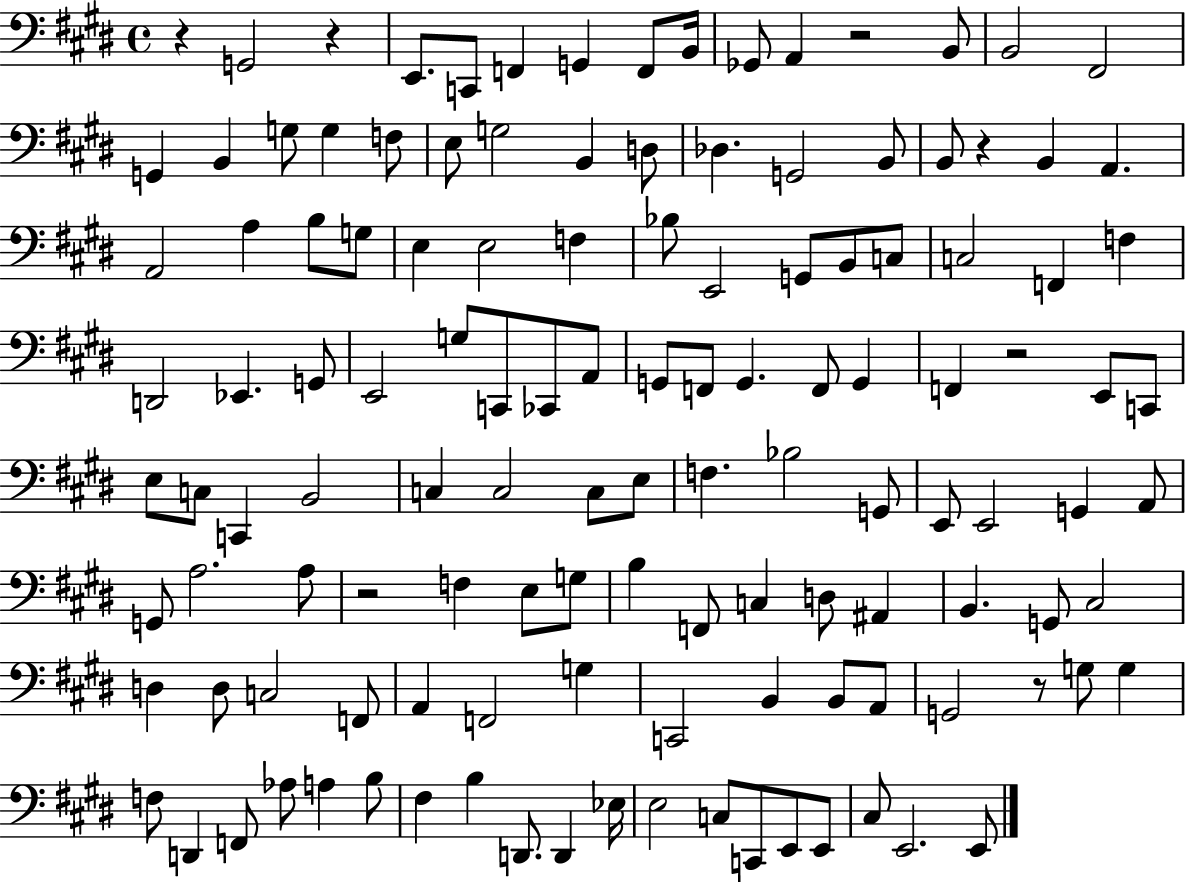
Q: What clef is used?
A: bass